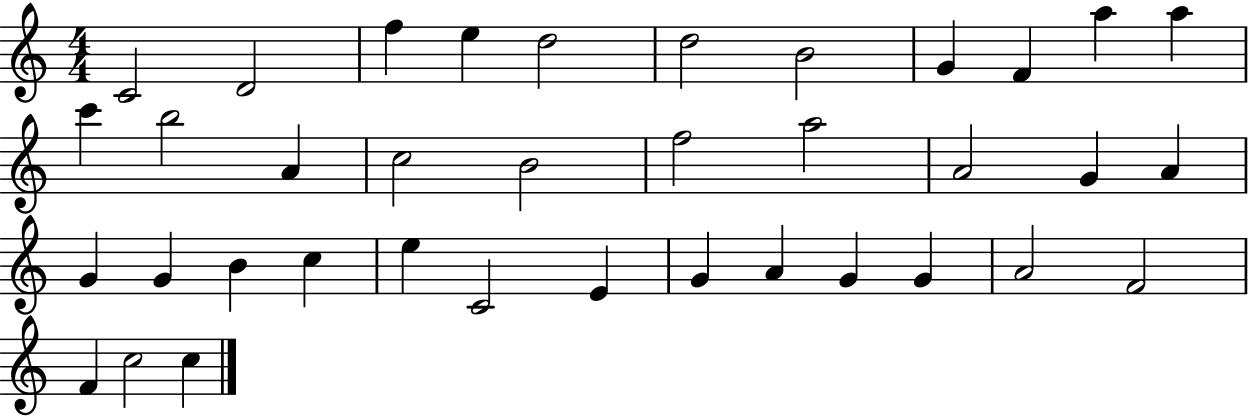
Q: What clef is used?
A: treble